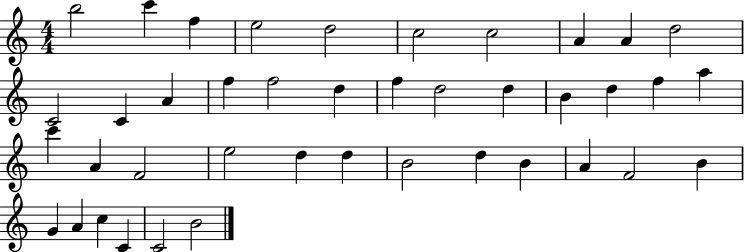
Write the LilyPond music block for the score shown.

{
  \clef treble
  \numericTimeSignature
  \time 4/4
  \key c \major
  b''2 c'''4 f''4 | e''2 d''2 | c''2 c''2 | a'4 a'4 d''2 | \break c'2 c'4 a'4 | f''4 f''2 d''4 | f''4 d''2 d''4 | b'4 d''4 f''4 a''4 | \break c'''4 a'4 f'2 | e''2 d''4 d''4 | b'2 d''4 b'4 | a'4 f'2 b'4 | \break g'4 a'4 c''4 c'4 | c'2 b'2 | \bar "|."
}